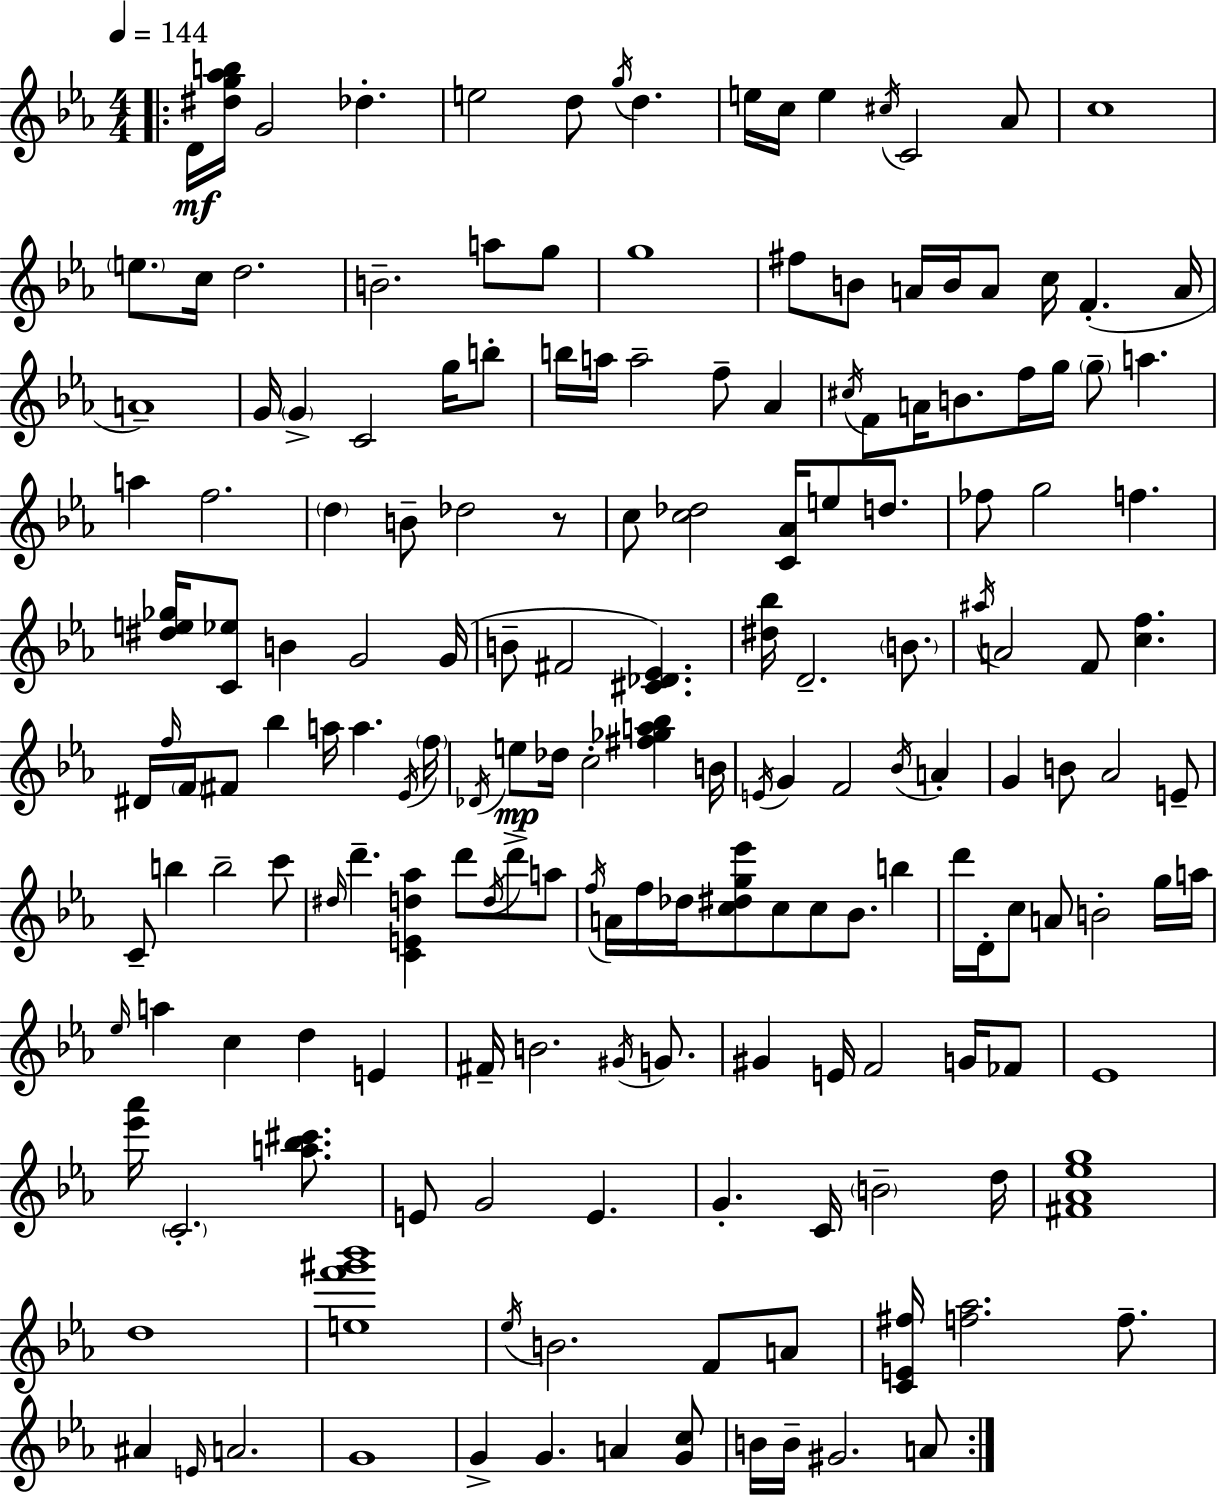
D4/s [D#5,G5,Ab5,B5]/s G4/h Db5/q. E5/h D5/e {G5/s} D5/q. E5/s C5/s E5/q {C#5/s} C4/h Ab4/e C5/w E5/e. C5/s D5/h. B4/h. A5/e G5/e G5/w F#5/e B4/e A4/s B4/s A4/e C5/s F4/q. A4/s A4/w G4/s G4/q C4/h G5/s B5/e B5/s A5/s A5/h F5/e Ab4/q {C#5/s} F4/e A4/s B4/e. F5/s G5/s G5/e A5/q. A5/q F5/h. D5/q B4/e Db5/h R/e C5/e [C5,Db5]/h [C4,Ab4]/s E5/e D5/e. Fb5/e G5/h F5/q. [D#5,E5,Gb5]/s [C4,Eb5]/e B4/q G4/h G4/s B4/e F#4/h [C#4,Db4,Eb4]/q. [D#5,Bb5]/s D4/h. B4/e. {A#5/s} A4/h F4/e [C5,F5]/q. D#4/s {F5/s} F4/s F#4/e Bb5/q A5/s A5/q. {Eb4/s} F5/s {Db4/s} E5/e Db5/s C5/h [F#5,Gb5,A5,Bb5]/q B4/s {E4/s} G4/q F4/h {Bb4/s} A4/q G4/q B4/e Ab4/h E4/e C4/e B5/q B5/h C6/e {D#5/s} D6/q. [C4,E4,D5,Ab5]/q D6/e {D5/s} D6/e A5/e {F5/s} A4/s F5/s Db5/s [C5,D#5,G5,Eb6]/e C5/e C5/e Bb4/e. B5/q D6/s D4/s C5/e A4/e B4/h G5/s A5/s {Eb5/s} A5/q C5/q D5/q E4/q F#4/s B4/h. {G#4/s} G4/e. G#4/q E4/s F4/h G4/s Fb4/e Eb4/w [Eb6,Ab6]/s C4/h. [A5,Bb5,C#6]/e. E4/e G4/h E4/q. G4/q. C4/s B4/h D5/s [F#4,Ab4,Eb5,G5]/w D5/w [E5,F6,G#6,Bb6]/w {Eb5/s} B4/h. F4/e A4/e [C4,E4,F#5]/s [F5,Ab5]/h. F5/e. A#4/q {E4/s} A4/h. G4/w G4/q G4/q. A4/q [G4,C5]/e B4/s B4/s G#4/h. A4/e